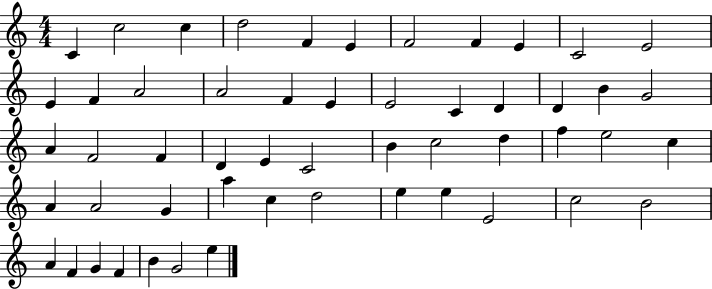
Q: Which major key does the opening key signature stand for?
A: C major